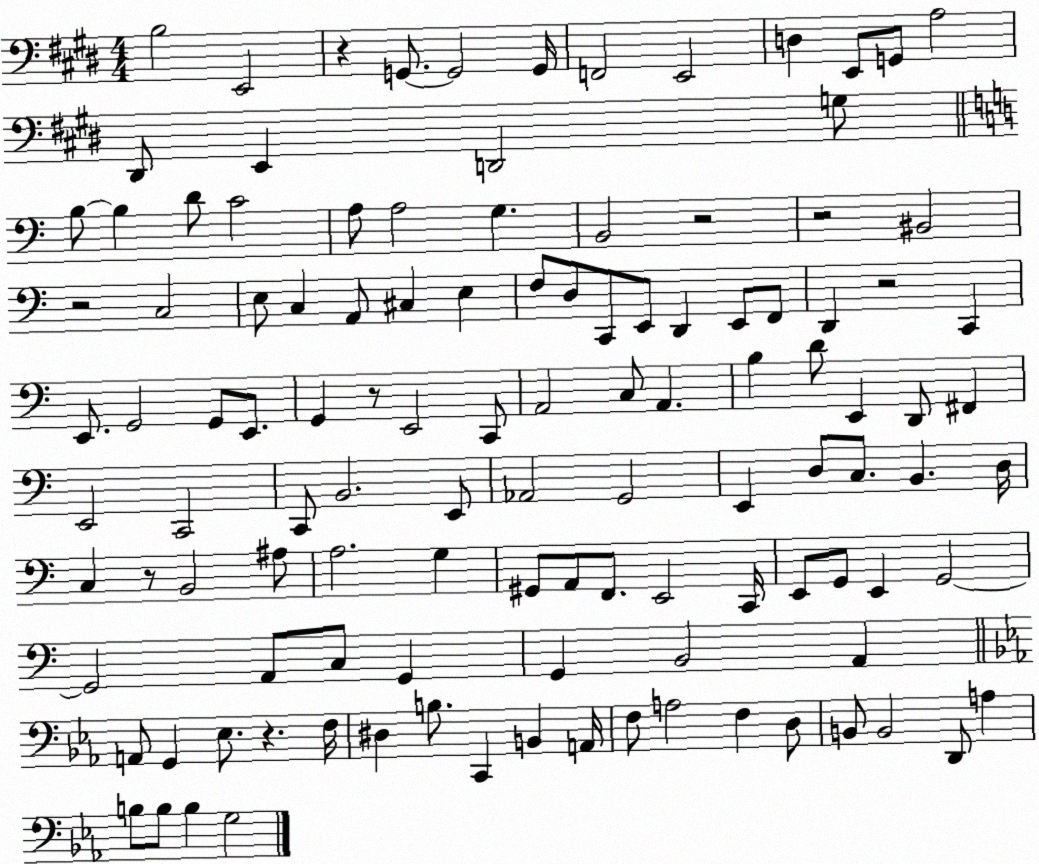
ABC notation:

X:1
T:
M:4/4
L:1/8
K:E clef=bass
B,4 E,,4 | z2 =G,,3/2- =G,,4 =G,,/2 | =F,,4 E,,4 | =D,2 E,, =G,, A,4 |
D,, E,,2 =D,,4 =G, ||
K:C clef=bass
B,- B,2 D C4 | A, A,4 G,3 | B,,4 z4 | z4 ^B,,4 |
z4 C,4 | E, C,2 A,, ^C,2 E,2 | F, D, C,, E,, D,,2 E,, F,, | D,,2 z4 C,,2 |
E,,3/2 G,,4 G,, E,,3/2 | G,,2 z E,,4 C,, | A,,4 C, A,,3 | B,2 D E,,2 D,, ^F,,2 |
E,,4 C,,4 | C,, B,,6 E,, | _A,,4 G,,4 | E,,2 D, C,3/2 B,,3 D,/2 |
C,2 z B,,4 ^A, | A,6 G,2 | ^G,, A,, F,,3/2 E,,4 C,,/2 | E,, G,, E,,2 G,,4- |
G,,4 A,, C, G,,2 | G,,2 B,,4 A,,2 ||
K:Eb clef=bass
=A,, G,,2 E,3/2 z3 F,/2 | ^D,2 =B,3/2 C,,2 =B,,2 =A,,/2 | F, =A,4 F,2 D, | =B,, =B,,4 D,, =A,2 |
=B, =B, =B,2 G,4 |]